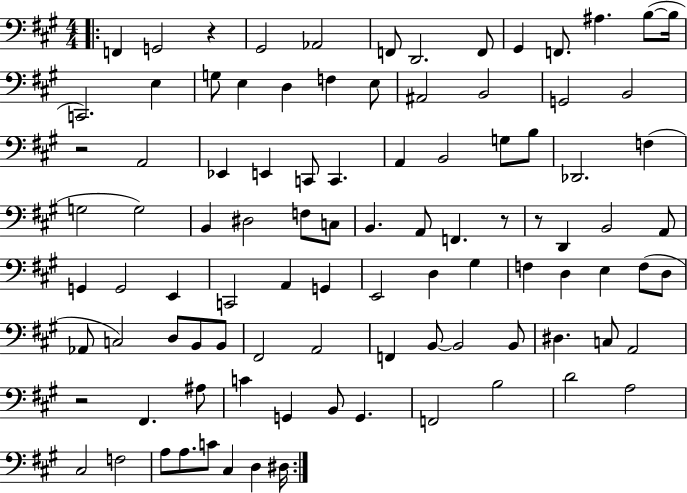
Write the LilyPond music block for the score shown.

{
  \clef bass
  \numericTimeSignature
  \time 4/4
  \key a \major
  \repeat volta 2 { \bar ".|:" f,4 g,2 r4 | gis,2 aes,2 | f,8 d,2. f,8 | gis,4 f,8. ais4. b8~( b16 | \break c,2.) e4 | g8 e4 d4 f4 e8 | ais,2 b,2 | g,2 b,2 | \break r2 a,2 | ees,4 e,4 c,8 c,4. | a,4 b,2 g8 b8 | des,2. f4( | \break g2 g2) | b,4 dis2 f8 c8 | b,4. a,8 f,4. r8 | r8 d,4 b,2 a,8 | \break g,4 g,2 e,4 | c,2 a,4 g,4 | e,2 d4 gis4 | f4 d4 e4 f8( d8 | \break aes,8 c2) d8 b,8 b,8 | fis,2 a,2 | f,4 b,8~ b,2 b,8 | dis4. c8 a,2 | \break r2 fis,4. ais8 | c'4 g,4 b,8 g,4. | f,2 b2 | d'2 a2 | \break cis2 f2 | a8 a8. c'8 cis4 d4 dis16 | }
}